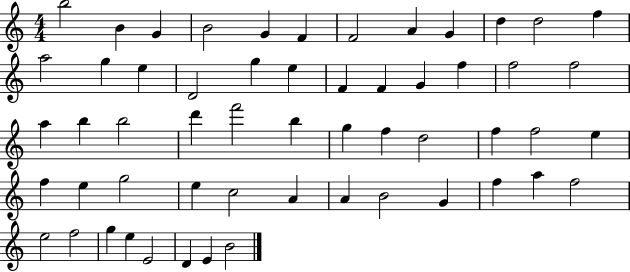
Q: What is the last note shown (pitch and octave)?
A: B4